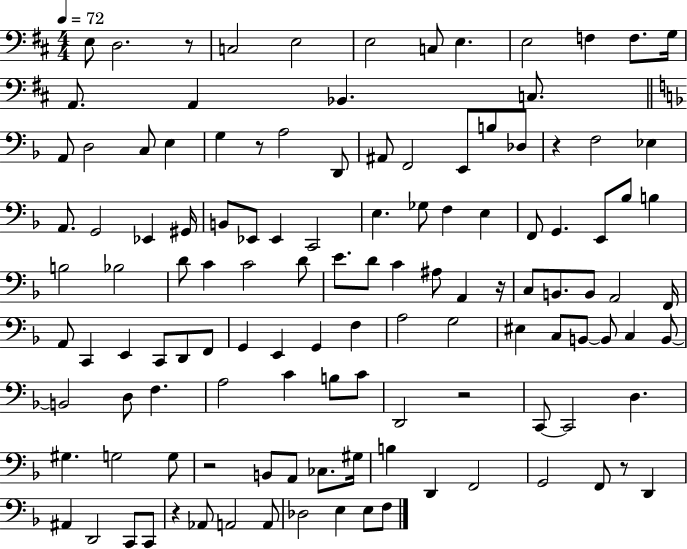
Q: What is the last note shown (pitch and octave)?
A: F3